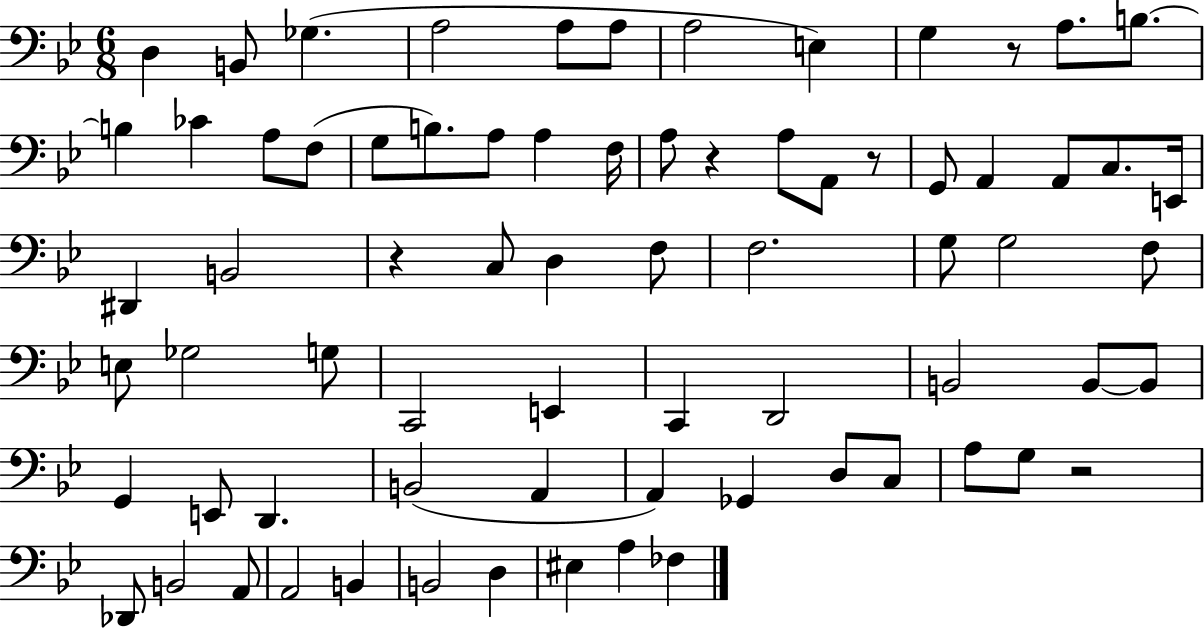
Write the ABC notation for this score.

X:1
T:
M:6/8
L:1/8
K:Bb clef=bass
D,2 =B,, (_G,3 | A,4 A, A, | A,4 =E,2) | G,2 z A,3/2 =B,3/2- |
=B,2 _C2 A, (F, | G, =B,3/2) A, A,2 F,/2 | A, z2 A, A,, z | G,, A,,2 A,, C,3/2 =E,,/2 |
^D,,2 =B,,4 | z2 C, D,2 F, | F,6 | G, G,4 F, |
=E, _G,4 =G, | C,,4 =E,,2 | C,,2 D,,4 | =B,,4 =B,,- =B,, |
G,,2 =E,, D,,3 | (=B,,4 A,,2 | A,,2) _G,,2 D, C, | A, G, z4 |
_D,, =B,,4 A,, | A,,4 =B,,2 | =B,,4 D,2 | ^E,2 A,2 _F,2 |]